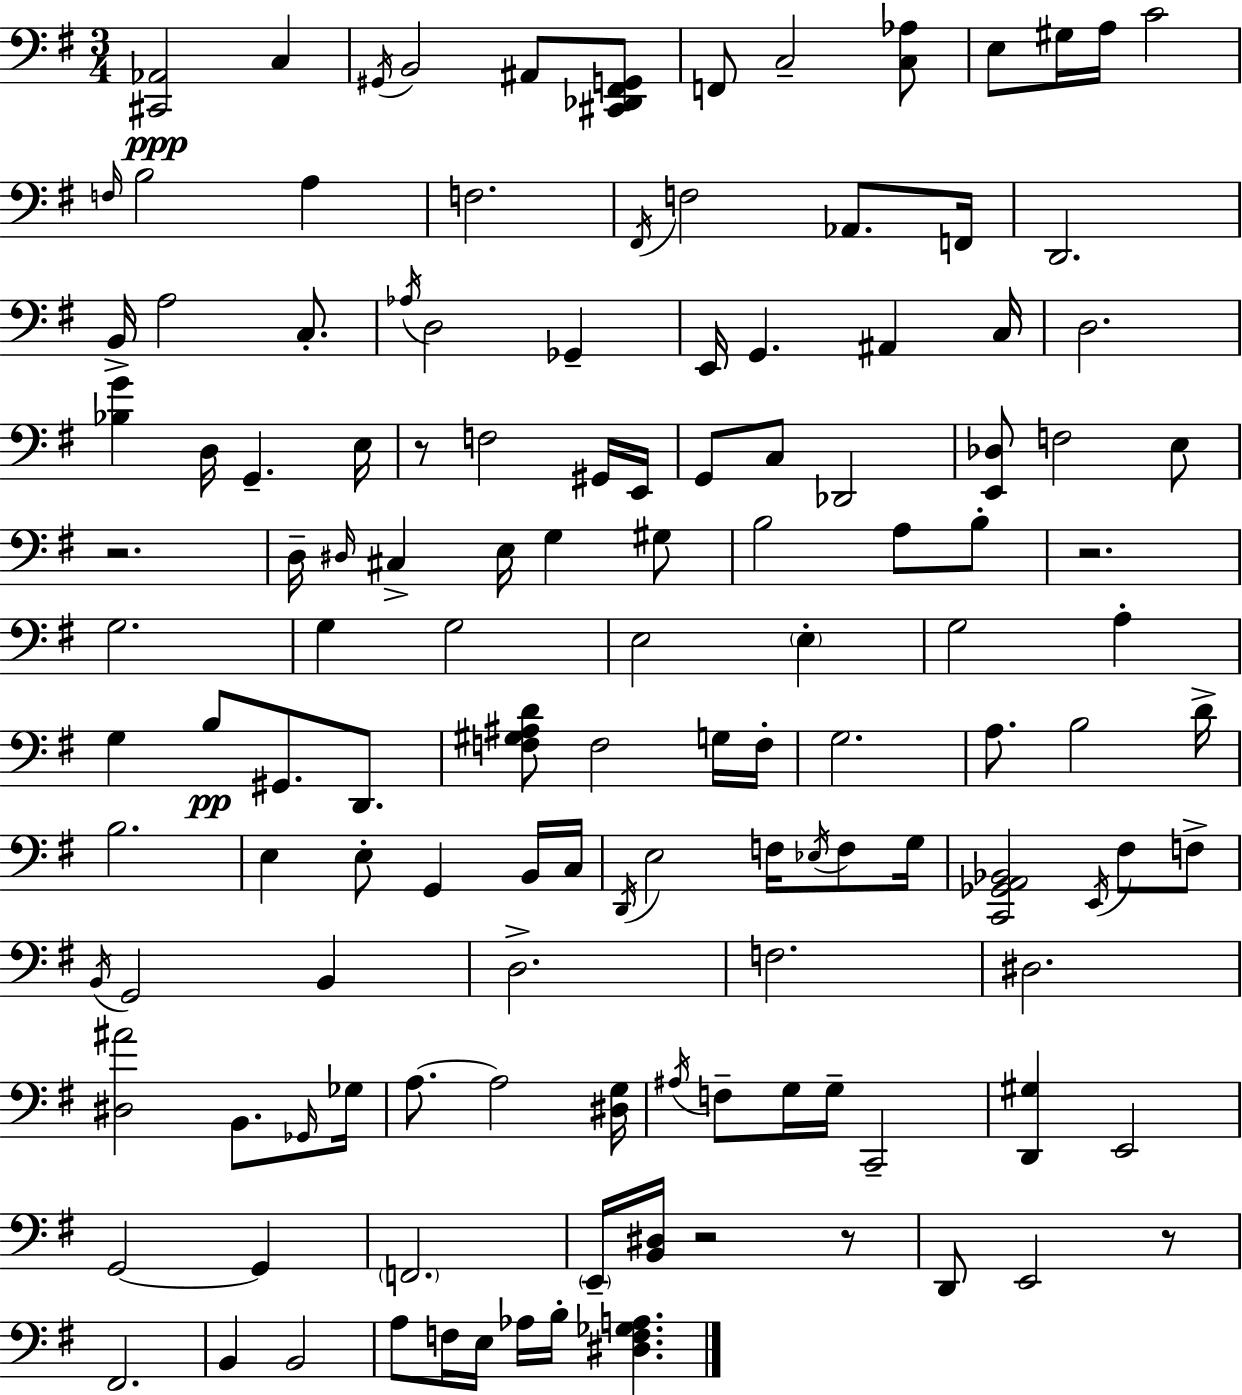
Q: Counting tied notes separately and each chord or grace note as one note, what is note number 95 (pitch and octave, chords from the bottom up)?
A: F3